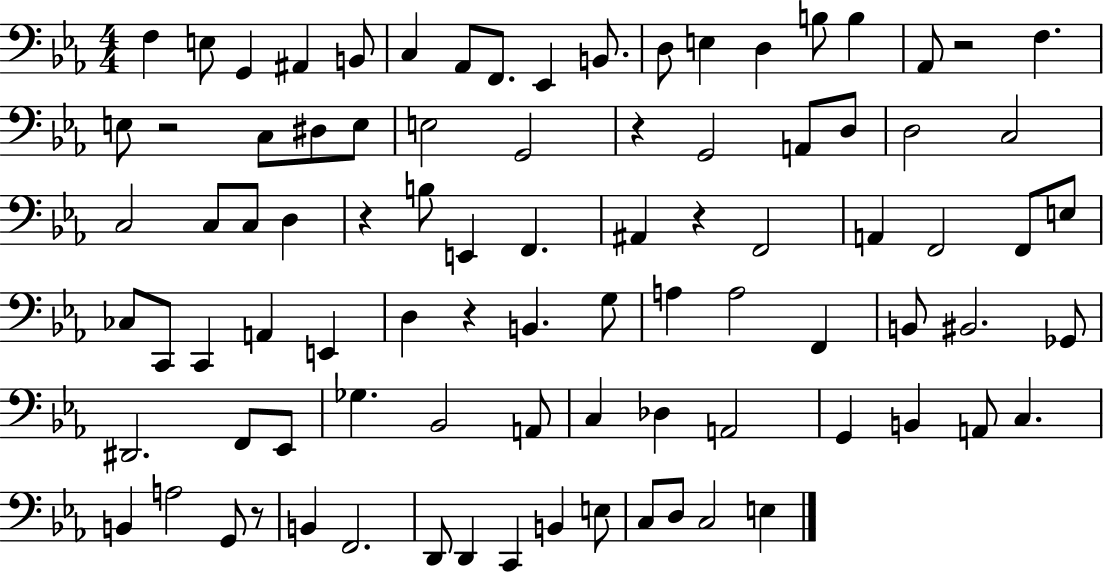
F3/q E3/e G2/q A#2/q B2/e C3/q Ab2/e F2/e. Eb2/q B2/e. D3/e E3/q D3/q B3/e B3/q Ab2/e R/h F3/q. E3/e R/h C3/e D#3/e E3/e E3/h G2/h R/q G2/h A2/e D3/e D3/h C3/h C3/h C3/e C3/e D3/q R/q B3/e E2/q F2/q. A#2/q R/q F2/h A2/q F2/h F2/e E3/e Cb3/e C2/e C2/q A2/q E2/q D3/q R/q B2/q. G3/e A3/q A3/h F2/q B2/e B#2/h. Gb2/e D#2/h. F2/e Eb2/e Gb3/q. Bb2/h A2/e C3/q Db3/q A2/h G2/q B2/q A2/e C3/q. B2/q A3/h G2/e R/e B2/q F2/h. D2/e D2/q C2/q B2/q E3/e C3/e D3/e C3/h E3/q